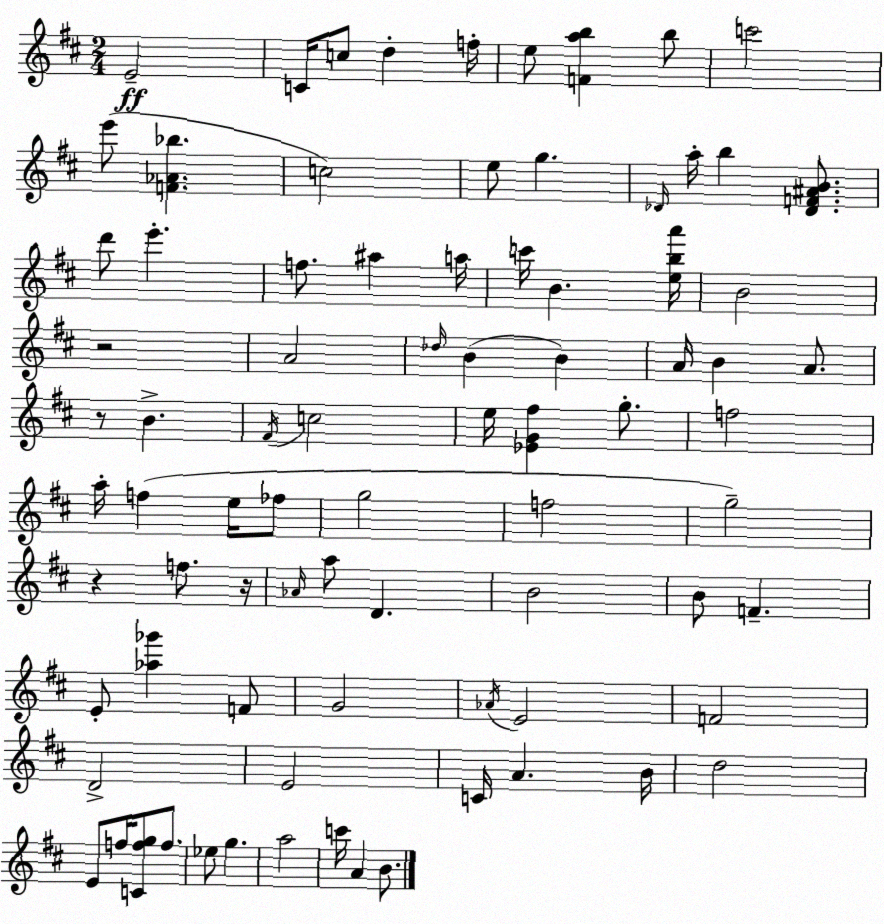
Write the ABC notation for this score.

X:1
T:
M:2/4
L:1/8
K:D
!ff!!tenuto!E4 | =C/2 =c .d2 .=f/2 | e [=Fab]2 b | =c'4 |
(e' [=F_A_b]3 | =c4) | e g3 | {_D/2} .a/2 b2 [_D=F^AB]3/2 |
d' .e'3 | =f3/2 ^a2 =a/2 | =c'/2 B3 [eba']/2 | B4 |
z4 | A4 | {_d/2} (B2 B2) | A/2 B2 A3/2 |
z !accent!B3 | {/F/2} =c4 | e/2 [_EGf]2 .g3/2 | =f4 |
.a/2 (=f2 e/2 _f | g4 | =f4 | !tenuto!g4) |
z2 =f3/2 z/2 | {_A/2} =a D3 | B4 | B !tenuto!=F3 |
.E [_a_g']2 =F | G4 | {/_A/2} E4 | =F4 |
!accent!D4 | E4 | =C/2 A3 B/2 | d4 |
E =f/2 [=C=fg] =f3/2 | _e g3 | a4 | =c'/2 A2 B3/2 |]